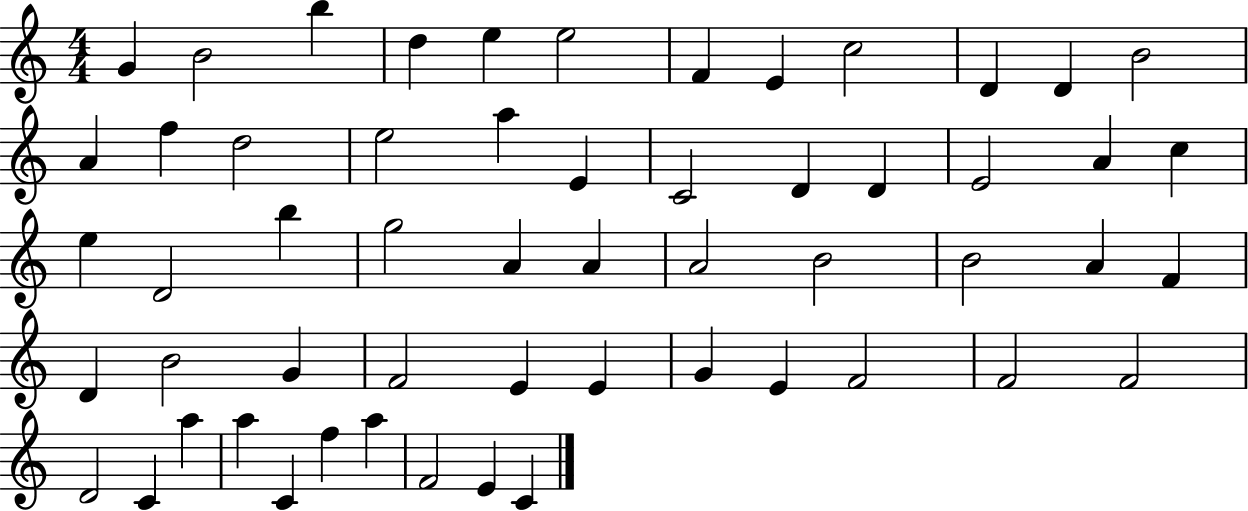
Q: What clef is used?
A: treble